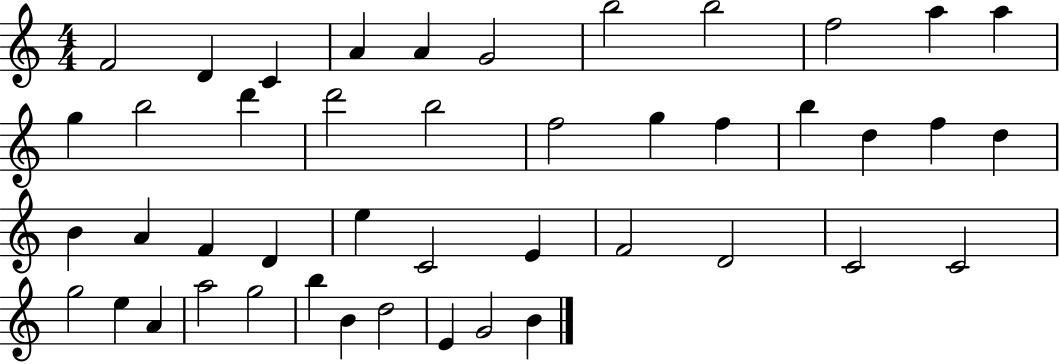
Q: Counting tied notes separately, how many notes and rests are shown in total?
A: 45